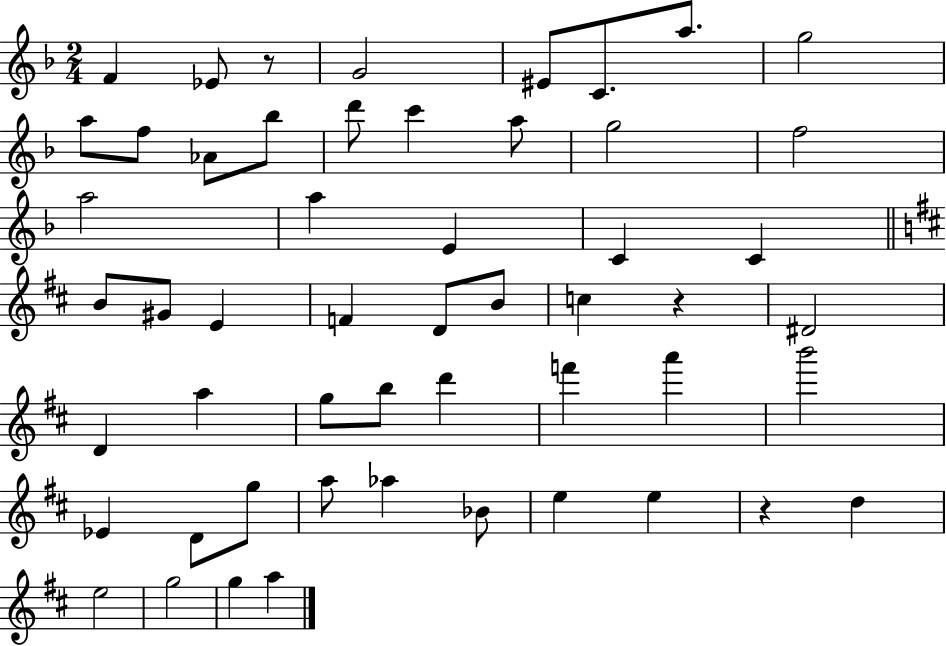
X:1
T:
M:2/4
L:1/8
K:F
F2 _E z | G4 | ^E C3/2 a3/2 | g4 |
a f _A b | d' c'2 a | g4 | f4 |
a4 | a2 E2 | C2 C2 ||
K:Bm
B ^G E2 | =F2 D B | =c2 z2 | ^D4 |
D2 a2 | g b d'2 | =f'2 a'2 | b'4 |
_E2 D g | a _a2 _B | e2 e2 | z2 d2 |
e4 | g4 | g2 a2 |]